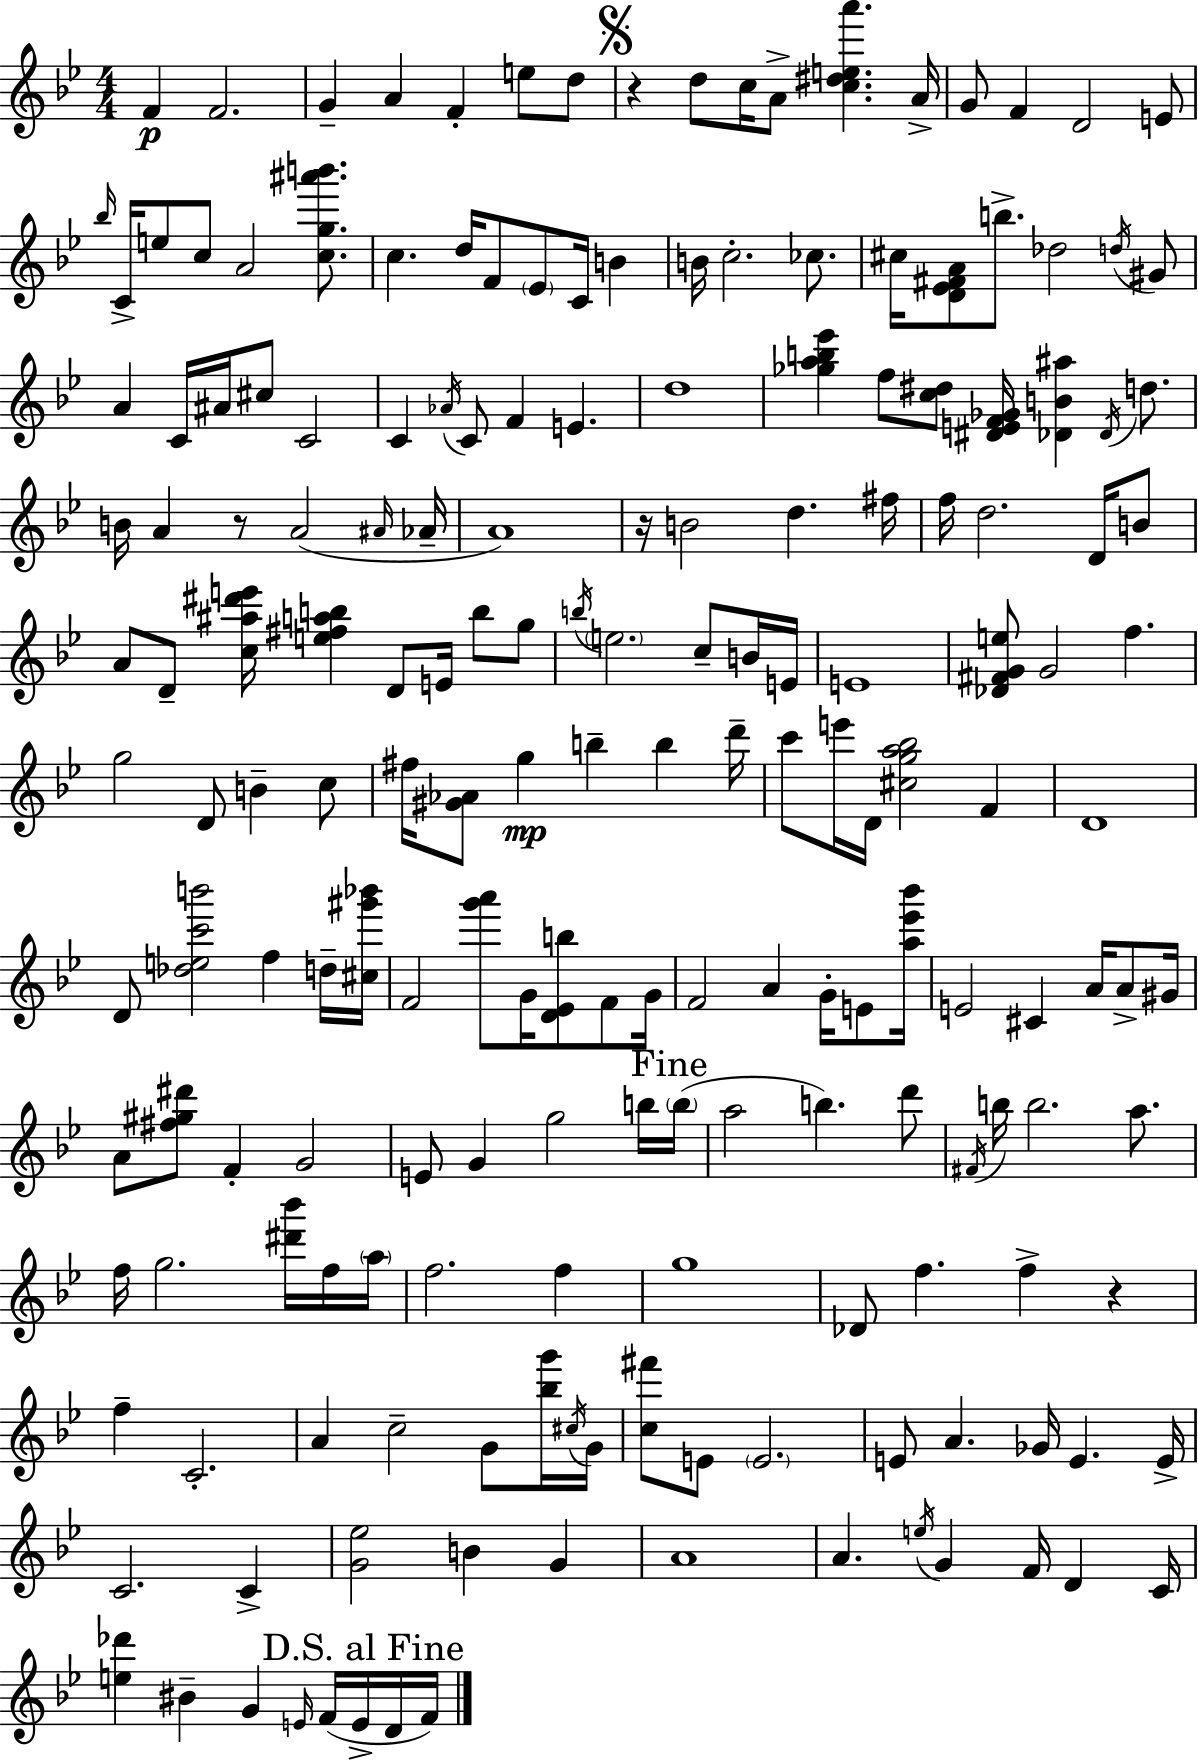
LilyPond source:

{
  \clef treble
  \numericTimeSignature
  \time 4/4
  \key g \minor
  f'4\p f'2. | g'4-- a'4 f'4-. e''8 d''8 | \mark \markup { \musicglyph "scripts.segno" } r4 d''8 c''16 a'8-> <c'' dis'' e'' a'''>4. a'16-> | g'8 f'4 d'2 e'8 | \break \grace { bes''16 } c'16-> e''8 c''8 a'2 <c'' g'' ais''' b'''>8. | c''4. d''16 f'8 \parenthesize ees'8 c'16 b'4 | b'16 c''2.-. ces''8. | cis''16 <d' ees' fis' a'>8 b''8.-> des''2 \acciaccatura { d''16 } gis'8 | \break a'4 c'16 ais'16 cis''8 c'2 | c'4 \acciaccatura { aes'16 } c'8 f'4 e'4. | d''1 | <ges'' a'' b'' ees'''>4 f''8 <c'' dis''>8 <dis' e' f' ges'>16 <des' b' ais''>4 \acciaccatura { des'16 } d''8. | \break b'16 a'4 r8 a'2( \grace { ais'16 } aes'16-- | a'1) | r16 b'2 d''4. fis''16 | f''16 d''2. d'16 b'8 | \break a'8 d'8-- <c'' ais'' dis''' e'''>16 <e'' fis'' a'' b''>4 d'8 e'16 b''8 g''8 | \acciaccatura { b''16 } \parenthesize e''2. c''8-- b'16 e'16 | e'1 | <des' fis' g' e''>8 g'2 f''4. | \break g''2 d'8 b'4-- c''8 | fis''16 <gis' aes'>8 g''4\mp b''4-- b''4 d'''16-- | c'''8 e'''16 d'16 <cis'' g'' a'' bes''>2 f'4 | d'1 | \break d'8 <des'' e'' c''' b'''>2 f''4 d''16-- <cis'' gis''' bes'''>16 | f'2 <g''' a'''>8 g'16 <d' ees' b''>8 f'8 g'16 | f'2 a'4 g'16-. e'8 <a'' ees''' bes'''>16 | e'2 cis'4 a'16 a'8-> gis'16 | \break a'8 <fis'' gis'' dis'''>8 f'4-. g'2 | e'8 g'4 g''2 b''16 \parenthesize b''16( | \once \override Score.RehearsalMark.break-visibility = #begin-of-line-invisible \once \override Score.RehearsalMark.self-alignment-X = #RIGHT \mark "Fine" a''2 b''4.) d'''8 | \acciaccatura { fis'16 } b''16 b''2. a''8. | \break f''16 g''2. <dis''' bes'''>16 f''16 \parenthesize a''16 | f''2. f''4 | g''1 | des'8 f''4. f''4-> r4 | \break f''4-- c'2.-. | a'4 c''2-- g'8 <bes'' g'''>16 \acciaccatura { cis''16 } g'16 | <c'' fis'''>8 e'8 \parenthesize e'2. | e'8 a'4. ges'16 e'4. e'16-> | \break c'2. c'4-> | <g' ees''>2 b'4 g'4 | a'1 | a'4. \acciaccatura { e''16 } g'4 f'16 d'4 c'16 | \break <e'' des'''>4 bis'4-- g'4 \grace { e'16 }( f'16 e'16-> d'16 f'16) | \once \override Score.RehearsalMark.break-visibility = #begin-of-line-invisible \once \override Score.RehearsalMark.self-alignment-X = #RIGHT \mark "D.S. al Fine" \bar "|."
}